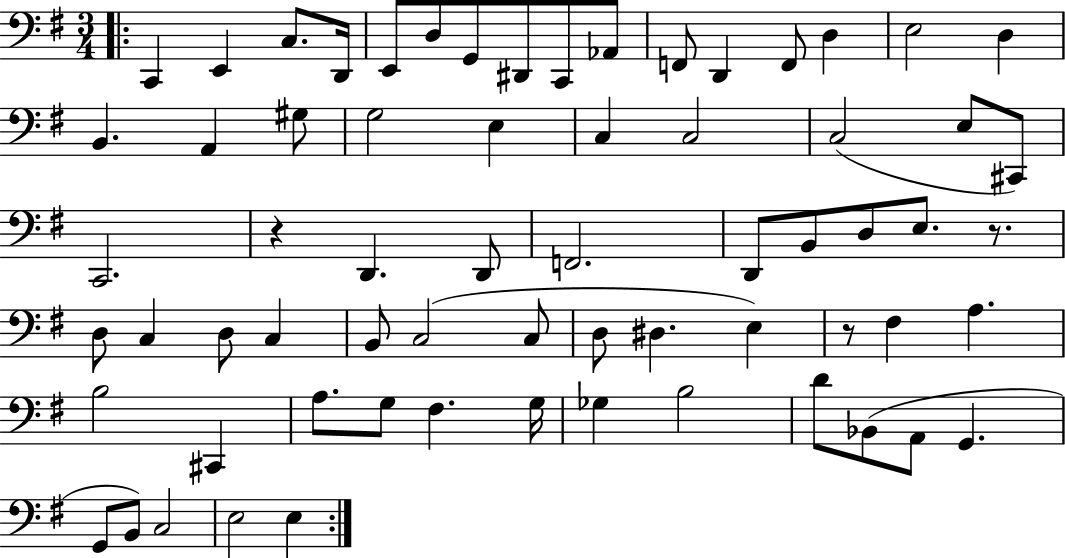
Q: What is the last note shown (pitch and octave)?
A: E3